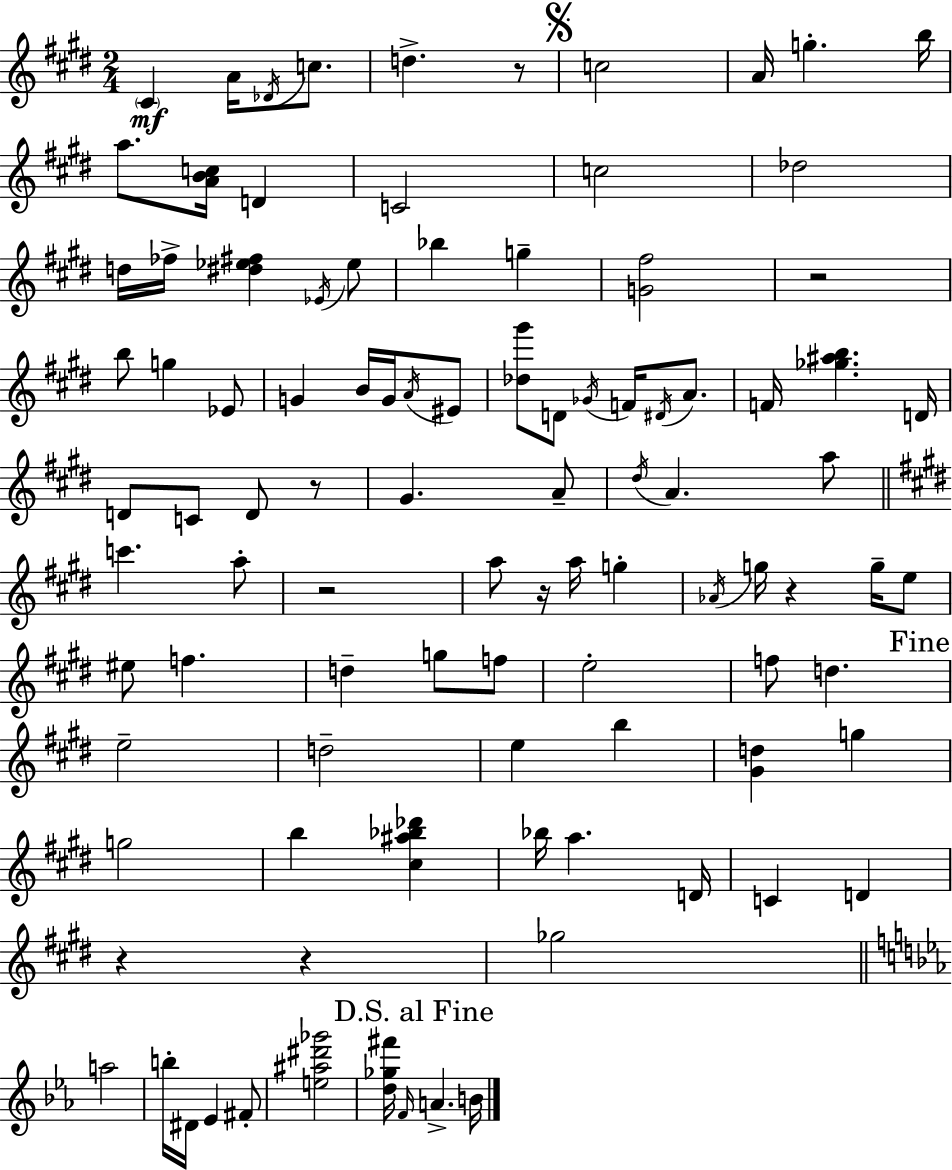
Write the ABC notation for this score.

X:1
T:
M:2/4
L:1/8
K:E
!mf!C2 A/2 {/_D/2} =c3/2 | !accent!=d3 z !segno!| =c4 | A/2 .=g3 b/2 |
a3/2 [AB=c]/2 =D2 | =C4 | =c4 | _d4 |
=d/2 !accent!_f/2 [^d_e^f]2 {/_E/2} _e | _b2 !tenuto!=g2 | [=Gf]4 | z4 |
b =g2 _E | =G2 B/2 =G/2 {/A/2} ^E | [_dg'] =D {/_G/2} =F/2 {/^D/2} A3/2 | =F/2 [_g^ab]3 =D/2 |
=D =C =D z | G3 !tenuto!A | {/d/2} A3 a ||
K:E
=c'3 .a | z4 | a z/2 a/2 .=g2 | {/_A/2} =g/2 z2 !tenuto!=g/2 e |
^e =f3 | !tenuto!=d2 =g =f | .e4 | =f =d3 "^Fine"|
!tenuto!e4 | !tenuto!=d4 | e2 b2 | [G=d]2 =g2 |
=g4 | b2 [c^a_b_d']2 | _b/2 a3 =D/2 | =C2 =D2 |
z2 z2 | _g4 ||
K:Cm
=a4 | .=b/2 ^D/2 E2 .^F | [=e^a^d'_g']4 | [d_g^f']/2 {=F/2} !accent!=A3 =B/2 "^D.S. al Fine"|]